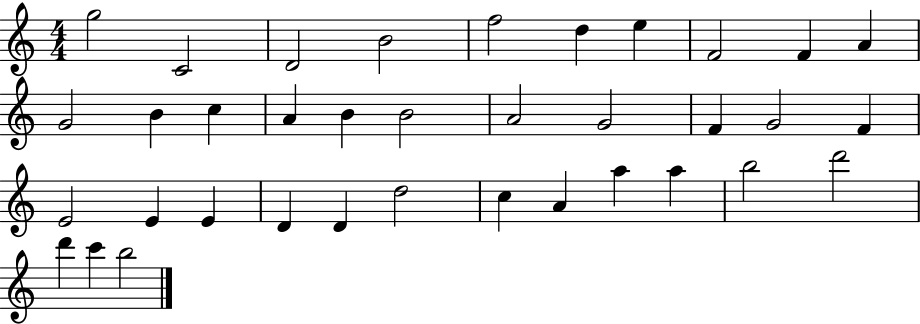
G5/h C4/h D4/h B4/h F5/h D5/q E5/q F4/h F4/q A4/q G4/h B4/q C5/q A4/q B4/q B4/h A4/h G4/h F4/q G4/h F4/q E4/h E4/q E4/q D4/q D4/q D5/h C5/q A4/q A5/q A5/q B5/h D6/h D6/q C6/q B5/h